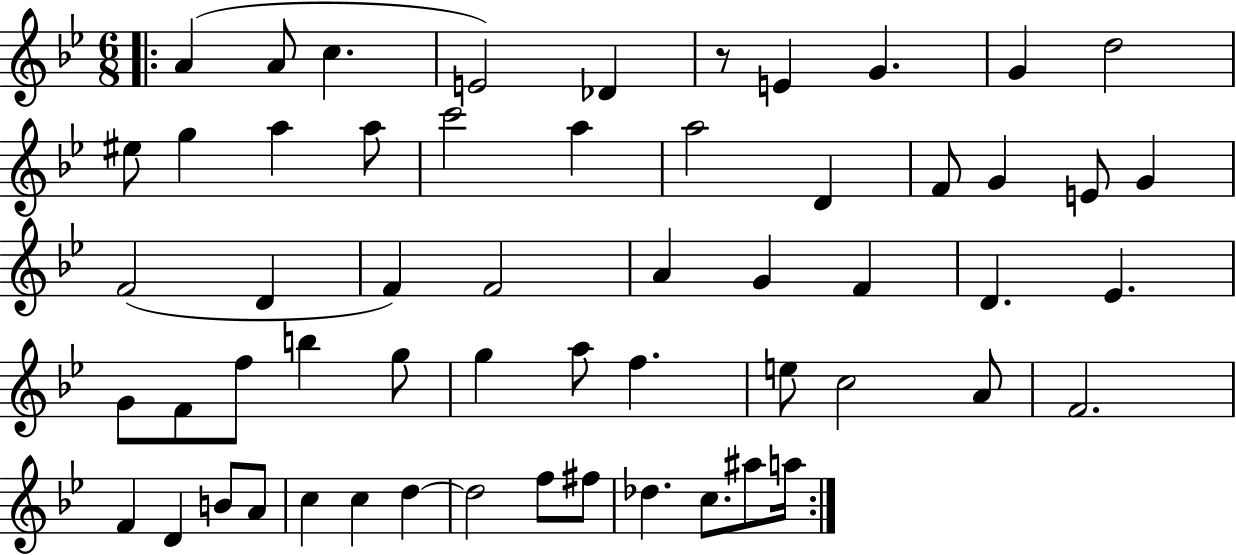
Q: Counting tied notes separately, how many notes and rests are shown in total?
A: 57